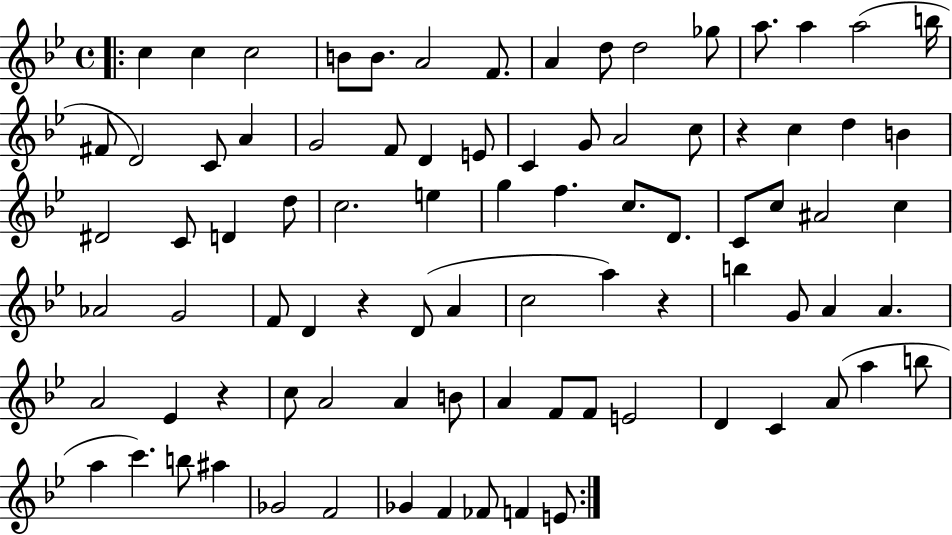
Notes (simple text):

C5/q C5/q C5/h B4/e B4/e. A4/h F4/e. A4/q D5/e D5/h Gb5/e A5/e. A5/q A5/h B5/s F#4/e D4/h C4/e A4/q G4/h F4/e D4/q E4/e C4/q G4/e A4/h C5/e R/q C5/q D5/q B4/q D#4/h C4/e D4/q D5/e C5/h. E5/q G5/q F5/q. C5/e. D4/e. C4/e C5/e A#4/h C5/q Ab4/h G4/h F4/e D4/q R/q D4/e A4/q C5/h A5/q R/q B5/q G4/e A4/q A4/q. A4/h Eb4/q R/q C5/e A4/h A4/q B4/e A4/q F4/e F4/e E4/h D4/q C4/q A4/e A5/q B5/e A5/q C6/q. B5/e A#5/q Gb4/h F4/h Gb4/q F4/q Fb4/e F4/q E4/e